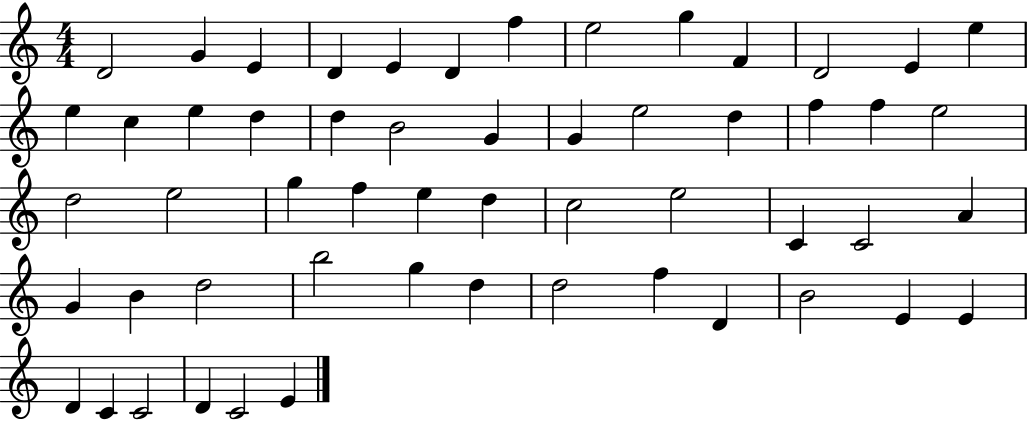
X:1
T:
M:4/4
L:1/8
K:C
D4 G2 E2 | D2 E2 D2 f2 | e4 g2 F2 | D4 E2 e2 |
e2 c2 e2 d2 | d2 B4 G2 | G2 e4 d2 | f2 f2 e4 |
d4 e4 | g2 f2 e2 d2 | c4 e4 | C2 C4 A2 |
G2 B2 d4 | b4 g2 d2 | d4 f2 D2 | B4 E2 E2 |
D2 C2 C4 | D2 C4 E2 |]